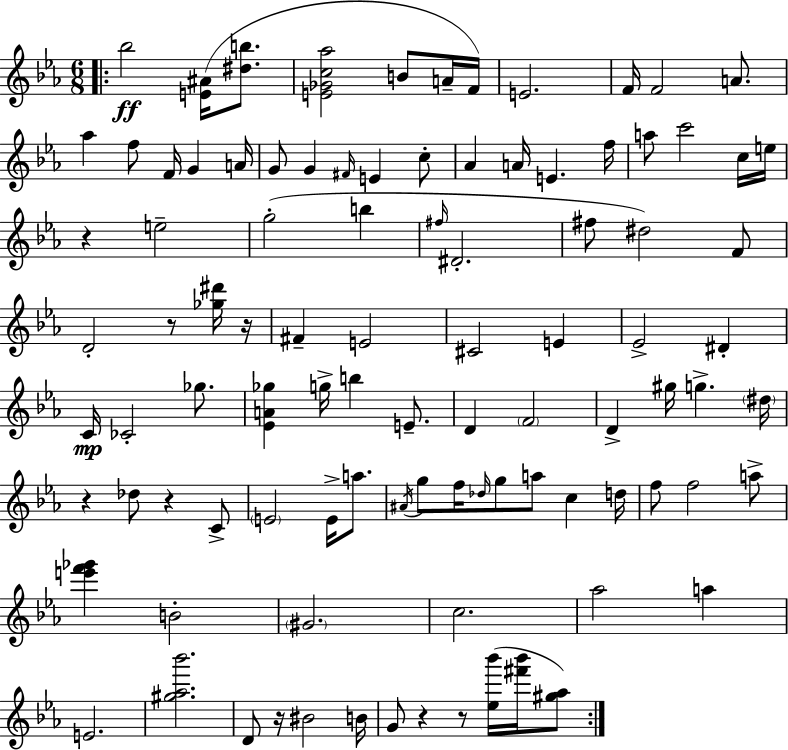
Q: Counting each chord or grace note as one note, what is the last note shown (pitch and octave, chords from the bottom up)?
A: [G#5,Ab5]